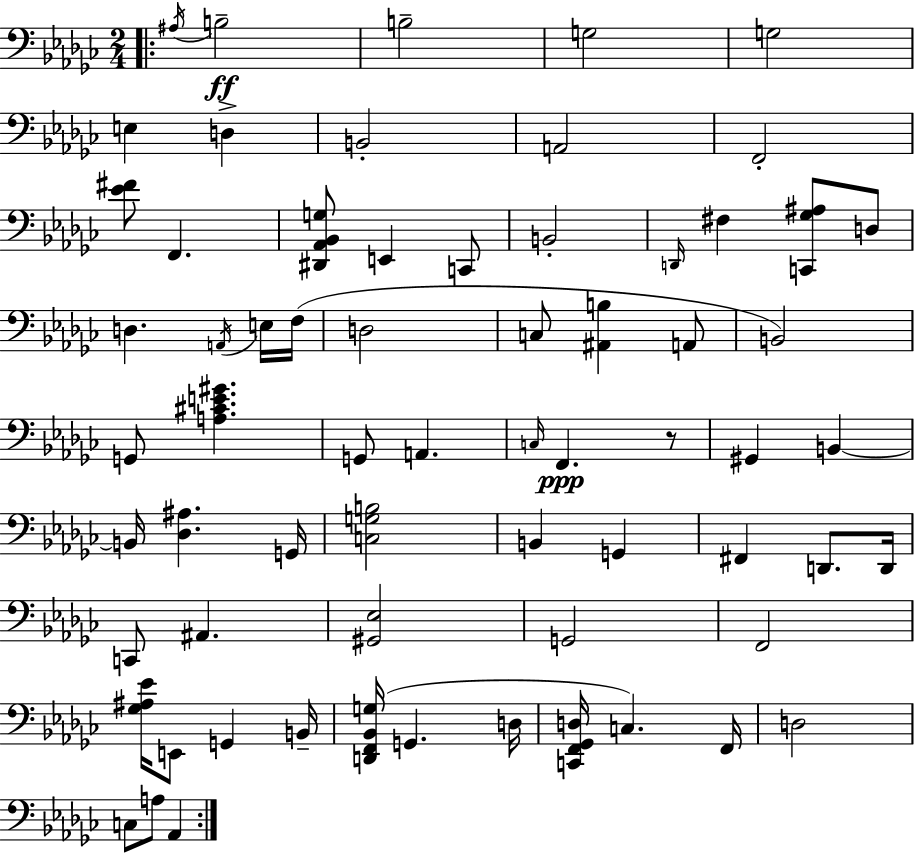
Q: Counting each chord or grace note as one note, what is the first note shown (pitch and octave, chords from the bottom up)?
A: A#3